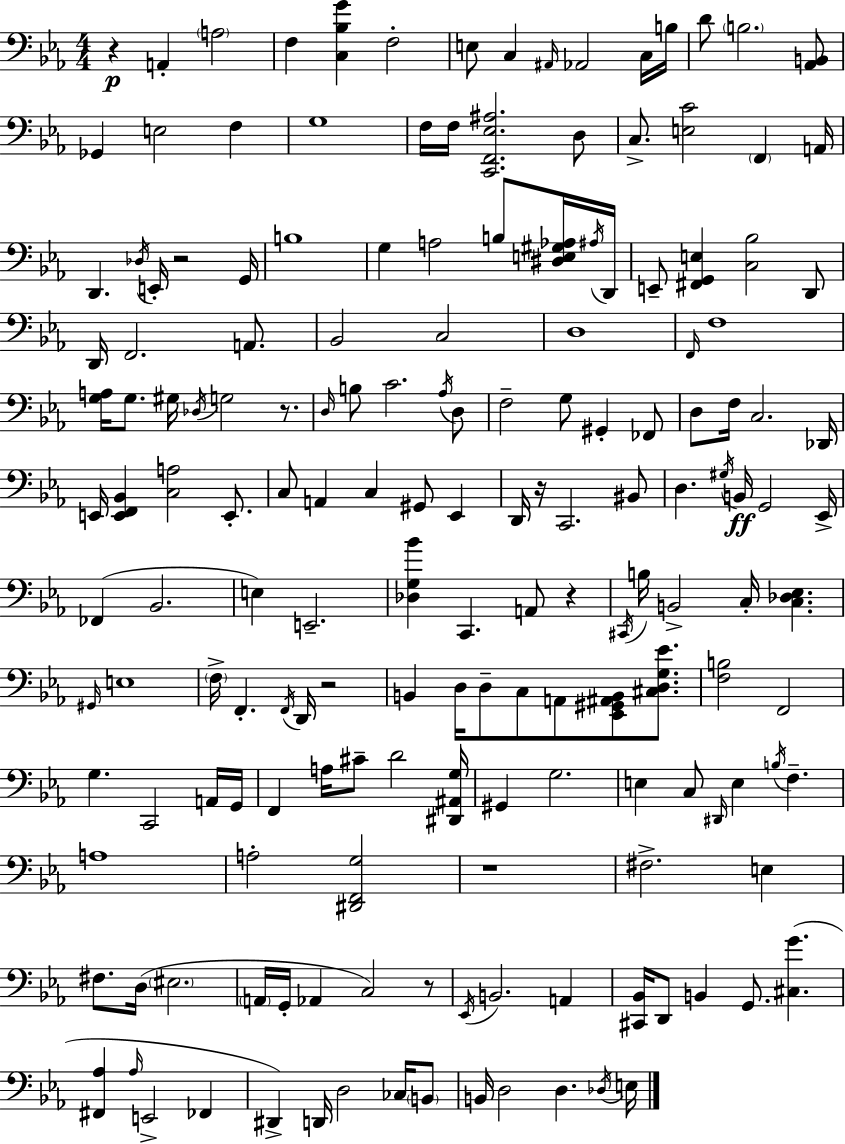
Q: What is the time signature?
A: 4/4